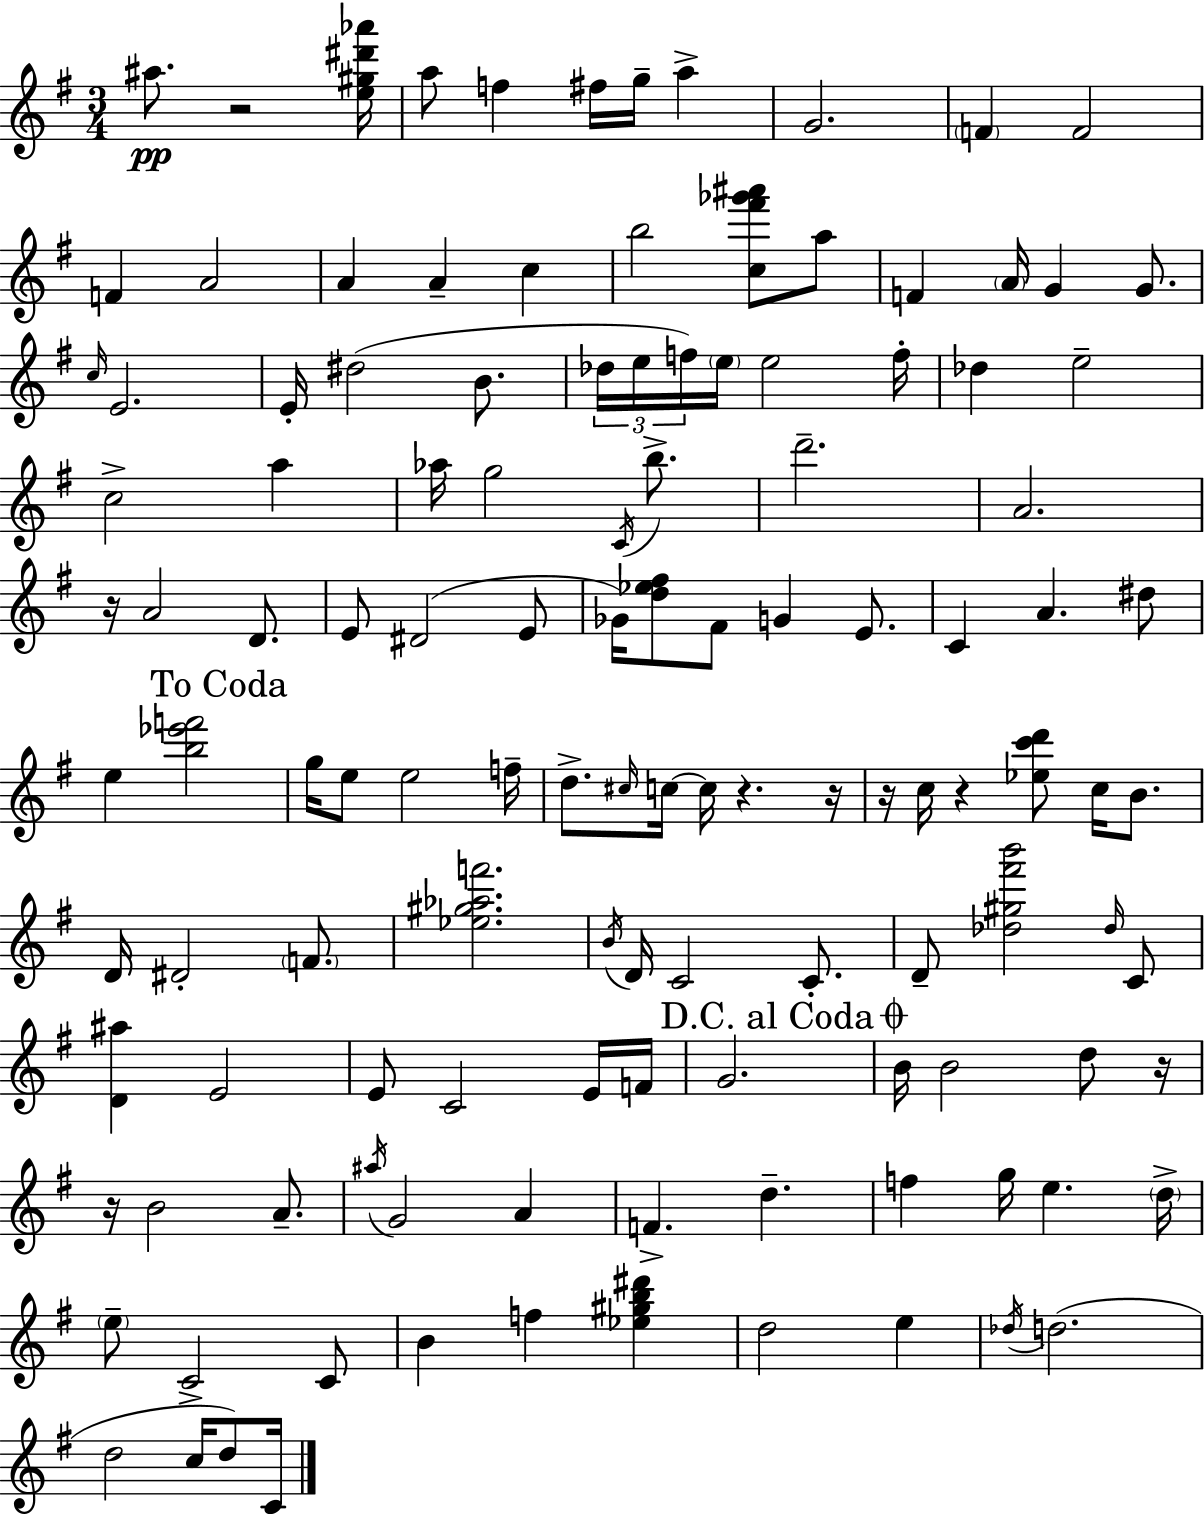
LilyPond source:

{
  \clef treble
  \numericTimeSignature
  \time 3/4
  \key e \minor
  ais''8.\pp r2 <e'' gis'' dis''' aes'''>16 | a''8 f''4 fis''16 g''16-- a''4-> | g'2. | \parenthesize f'4 f'2 | \break f'4 a'2 | a'4 a'4-- c''4 | b''2 <c'' fis''' ges''' ais'''>8 a''8 | f'4 \parenthesize a'16 g'4 g'8. | \break \grace { c''16 } e'2. | e'16-. dis''2( b'8. | \tuplet 3/2 { des''16 e''16 f''16) } \parenthesize e''16 e''2 f''16-. | des''4 e''2-- | \break c''2-> a''4 | aes''16 g''2 \acciaccatura { c'16 } b''8.-> | d'''2.-- | a'2. | \break r16 a'2 d'8. | e'8 dis'2( e'8 | ges'16) <d'' ees'' fis''>8 fis'8 g'4 e'8. | c'4 a'4. dis''8 | \break e''4 <b'' ees''' f'''>2 | \once \override Score.RehearsalMark.break-visibility = #begin-of-line-invisible \once \override Score.RehearsalMark.self-alignment-X = #RIGHT \mark "To Coda" g''16 e''8 e''2 f''16-- | d''8.-> \grace { cis''16 } c''16~ c''16 r4. r16 | r16 c''16 r4 <ees'' c''' d'''>8 c''16 b'8. | \break d'16 dis'2-. \parenthesize f'8. | <ees'' gis'' aes'' f'''>2. | \acciaccatura { b'16 } d'16 c'2 c'8.-. | d'8-- <des'' gis'' fis''' b'''>2 \grace { des''16 } c'8 | \break <d' ais''>4 e'2 | e'8 c'2 e'16 f'16 | g'2. | \once \override Score.RehearsalMark.break-visibility = #begin-of-line-invisible \once \override Score.RehearsalMark.self-alignment-X = #RIGHT \mark "D.C. al Coda" <>^\markup { \musicglyph "scripts.coda" } b'16 b'2 d''8 r16 | \break r16 b'2 a'8.-- | \acciaccatura { ais''16 } g'2 a'4 | f'4.-> d''4.-- | f''4 g''16 e''4. \parenthesize d''16-> | \break \parenthesize e''8-- c'2-> c'8 | b'4 f''4 <ees'' gis'' b'' dis'''>4 | d''2 e''4 | \acciaccatura { des''16 }( d''2. | \break d''2 c''16 d''8) c'16 | \bar "|."
}